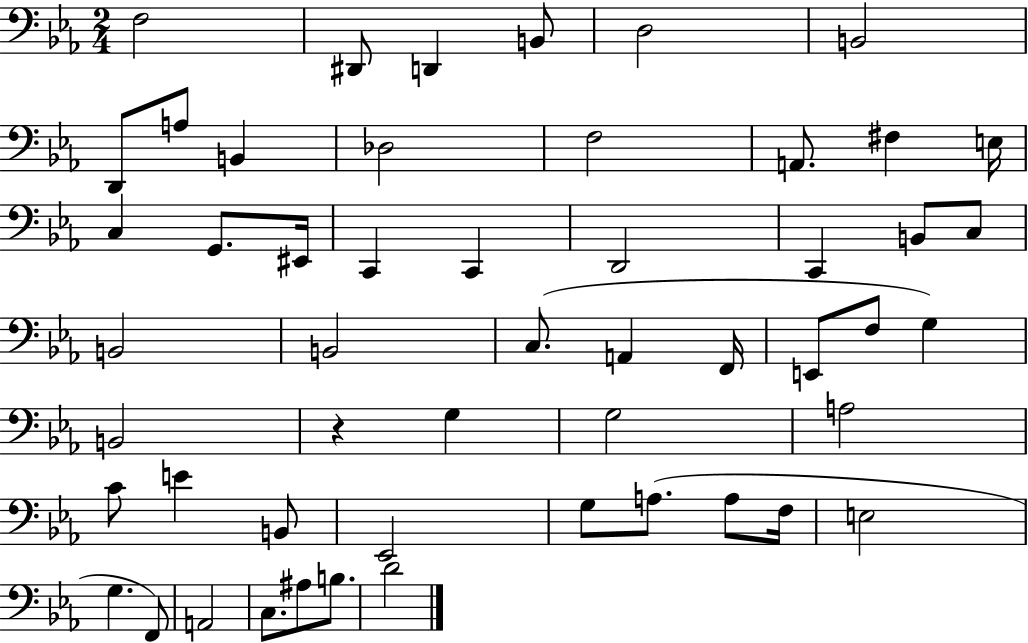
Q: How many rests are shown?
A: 1